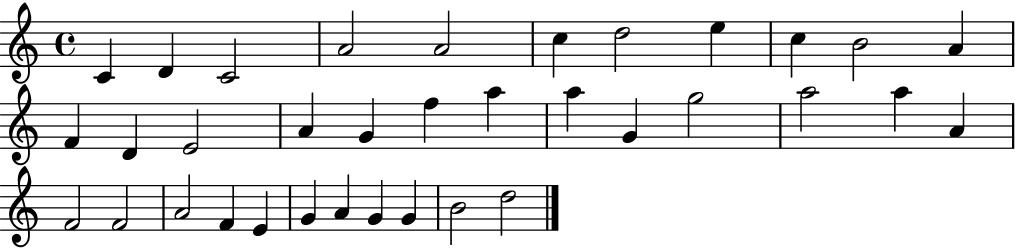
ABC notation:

X:1
T:
M:C
L:1/8
K:C
C2 D2 C4 | A4 A4 | c2 d4 e2 | c2 B4 A2 |
F2 D2 E4 | A2 G2 f2 a2 | a2 G2 g4 | a4 a2 A2 |
F4 F4 | A4 F2 E2 | G2 A2 G2 G2 | B4 d4 |]